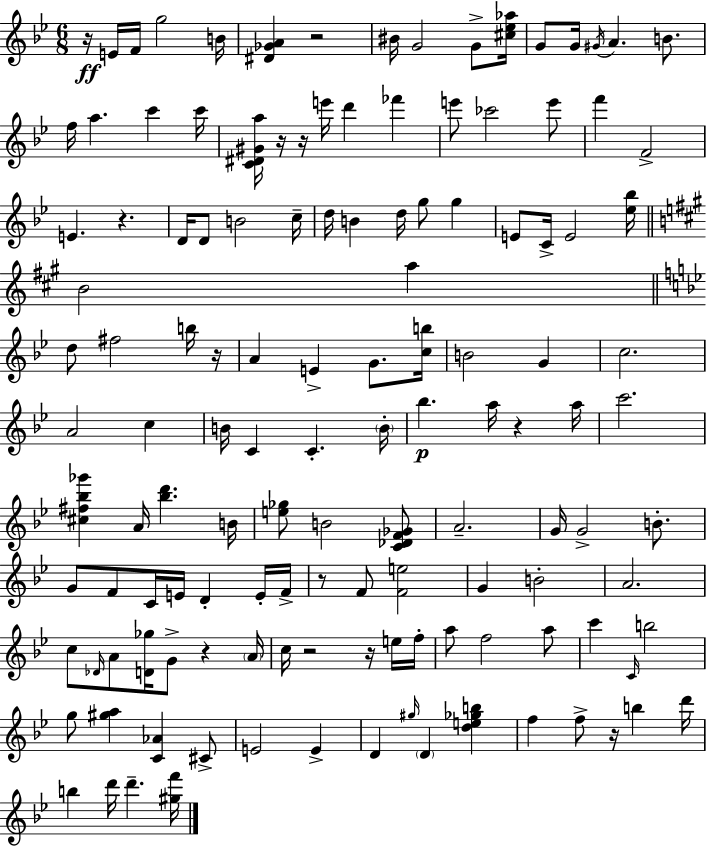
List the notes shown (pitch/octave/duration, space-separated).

R/s E4/s F4/s G5/h B4/s [D#4,Gb4,A4]/q R/h B#4/s G4/h G4/e [C#5,Eb5,Ab5]/s G4/e G4/s {G#4/s} A4/q. B4/e. F5/s A5/q. C6/q C6/s [C4,D#4,G#4,A5]/s R/s R/s E6/s D6/q Fb6/q E6/e Cb6/h E6/e F6/q F4/h E4/q. R/q. D4/s D4/e B4/h C5/s D5/s B4/q D5/s G5/e G5/q E4/e C4/s E4/h [Eb5,Bb5]/s B4/h A5/q D5/e F#5/h B5/s R/s A4/q E4/q G4/e. [C5,B5]/s B4/h G4/q C5/h. A4/h C5/q B4/s C4/q C4/q. B4/s Bb5/q. A5/s R/q A5/s C6/h. [C#5,F#5,Bb5,Gb6]/q A4/s [Bb5,D6]/q. B4/s [E5,Gb5]/e B4/h [C4,Db4,F4,Gb4]/e A4/h. G4/s G4/h B4/e. G4/e F4/e C4/s E4/s D4/q E4/s F4/s R/e F4/e [F4,E5]/h G4/q B4/h A4/h. C5/e {Db4/s} A4/e [D4,Gb5]/s G4/e R/q A4/s C5/s R/h R/s E5/s F5/s A5/e F5/h A5/e C6/q {C4/s} B5/h G5/e [G#5,A5]/q [C4,Ab4]/q C#4/e E4/h E4/q D4/q {G#5/s} D4/q [D5,E5,Gb5,B5]/q F5/q F5/e R/s B5/q D6/s B5/q D6/s D6/q. [G#5,F6]/s